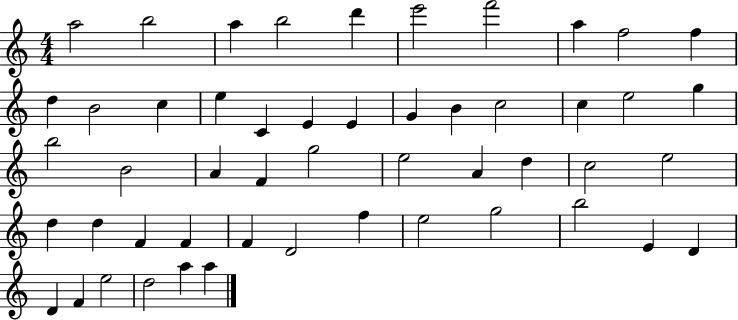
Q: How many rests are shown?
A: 0